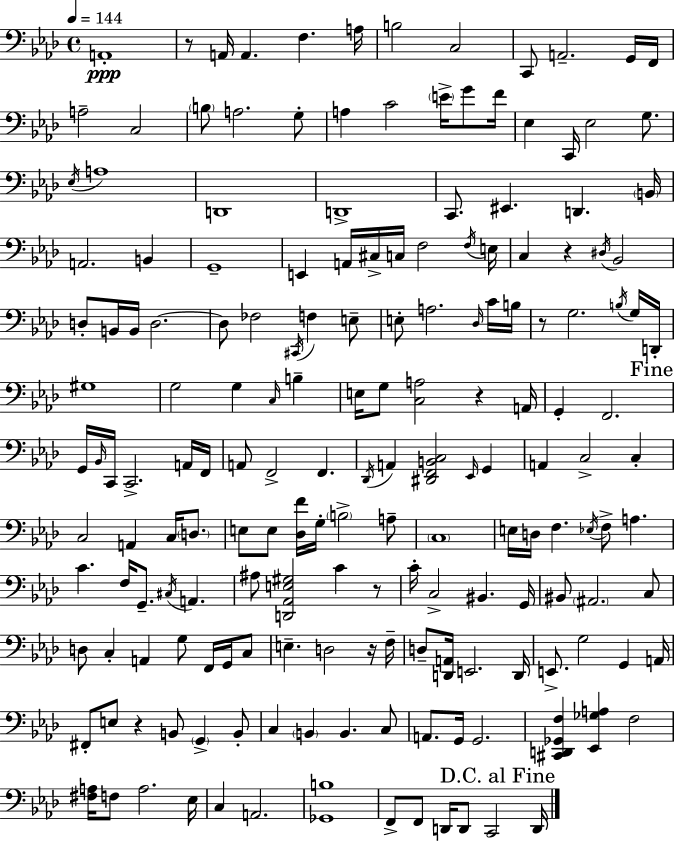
A2/w R/e A2/s A2/q. F3/q. A3/s B3/h C3/h C2/e A2/h. G2/s F2/s A3/h C3/h B3/e A3/h. G3/e A3/q C4/h E4/s G4/e F4/s Eb3/q C2/s Eb3/h G3/e. {Eb3/s} A3/w D2/w D2/w C2/e. E#2/q. D2/q. B2/s A2/h. B2/q G2/w E2/q A2/s C#3/s C3/s F3/h {F3/s} E3/s C3/q R/q {D#3/s} Bb2/h D3/e B2/s B2/s D3/h. D3/e Fb3/h {C#2/s} F3/q E3/e E3/e A3/h. {Db3/s} C4/s B3/s R/e G3/h. {B3/s} G3/s D2/s G#3/w G3/h G3/q {C3/s} B3/q E3/s G3/e [C3,A3]/h R/q A2/s G2/q F2/h. G2/s {Bb2/s} C2/s C2/h. A2/s F2/s A2/e F2/h F2/q. {Db2/s} A2/q [D#2,F2,B2,C3]/h {Eb2/s} G2/q A2/q C3/h C3/q C3/h A2/q C3/s D3/e. E3/e E3/e [Db3,F4]/s G3/s B3/h A3/e C3/w E3/s D3/s F3/q. {Eb3/s} F3/e A3/q. C4/q. F3/s G2/e. {C#3/s} A2/q. A#3/e [D2,Ab2,E3,G#3]/h C4/q R/e C4/s C3/h B#2/q. G2/s B#2/e A#2/h. C3/e D3/e C3/q A2/q G3/e F2/s G2/s C3/e E3/q. D3/h R/s F3/s D3/e [D2,A2]/s E2/h. D2/s E2/e. G3/h G2/q A2/s F#2/e E3/e R/q B2/e G2/q B2/e C3/q B2/q B2/q. C3/e A2/e. G2/s G2/h. [C#2,D2,Gb2,F3]/q [Eb2,Gb3,A3]/q F3/h [F#3,A3]/s F3/e A3/h. Eb3/s C3/q A2/h. [Gb2,B3]/w F2/e F2/e D2/s D2/e C2/h D2/s